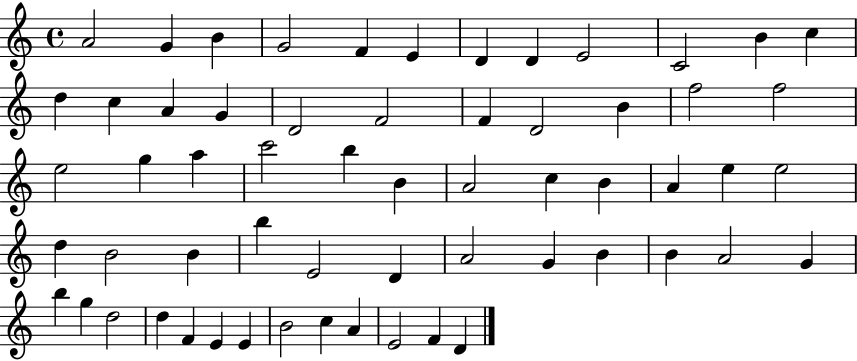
{
  \clef treble
  \time 4/4
  \defaultTimeSignature
  \key c \major
  a'2 g'4 b'4 | g'2 f'4 e'4 | d'4 d'4 e'2 | c'2 b'4 c''4 | \break d''4 c''4 a'4 g'4 | d'2 f'2 | f'4 d'2 b'4 | f''2 f''2 | \break e''2 g''4 a''4 | c'''2 b''4 b'4 | a'2 c''4 b'4 | a'4 e''4 e''2 | \break d''4 b'2 b'4 | b''4 e'2 d'4 | a'2 g'4 b'4 | b'4 a'2 g'4 | \break b''4 g''4 d''2 | d''4 f'4 e'4 e'4 | b'2 c''4 a'4 | e'2 f'4 d'4 | \break \bar "|."
}